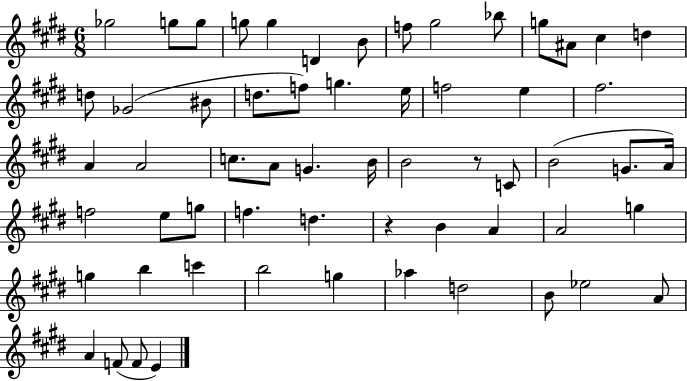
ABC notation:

X:1
T:
M:6/8
L:1/8
K:E
_g4 =g =g | =g =g2 =D2 B | =f g4 _b | =g ^A c2 =d2 |
=d (_G4 ^B | =d3/2 =f) =g3 e/2 | =f4 e2 | f6 |
A2 A4 | =c3/2 A =G3 B/2 | B4 z =C | (B4 =G3/2 A/2) |
=f4 e =g | =f3 =d3 | z2 B2 A2 | A4 =g2 |
=g2 b2 =c'2 | b4 =g2 | _a2 =d4 | B _e4 A |
A2 (=F =F E2) |]